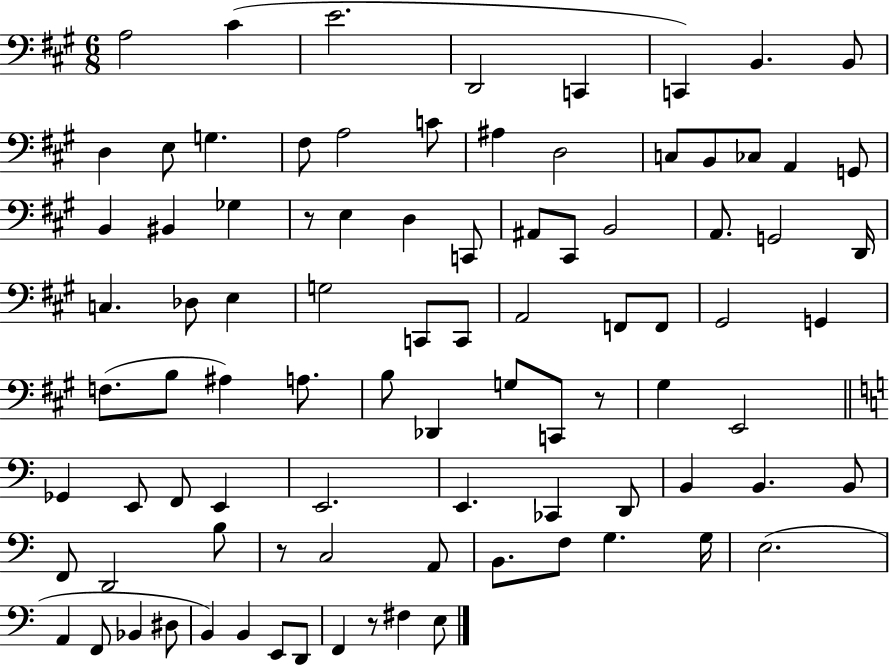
{
  \clef bass
  \numericTimeSignature
  \time 6/8
  \key a \major
  a2 cis'4( | e'2. | d,2 c,4 | c,4) b,4. b,8 | \break d4 e8 g4. | fis8 a2 c'8 | ais4 d2 | c8 b,8 ces8 a,4 g,8 | \break b,4 bis,4 ges4 | r8 e4 d4 c,8 | ais,8 cis,8 b,2 | a,8. g,2 d,16 | \break c4. des8 e4 | g2 c,8 c,8 | a,2 f,8 f,8 | gis,2 g,4 | \break f8.( b8 ais4) a8. | b8 des,4 g8 c,8 r8 | gis4 e,2 | \bar "||" \break \key c \major ges,4 e,8 f,8 e,4 | e,2. | e,4. ces,4 d,8 | b,4 b,4. b,8 | \break f,8 d,2 b8 | r8 c2 a,8 | b,8. f8 g4. g16 | e2.( | \break a,4 f,8 bes,4 dis8 | b,4) b,4 e,8 d,8 | f,4 r8 fis4 e8 | \bar "|."
}